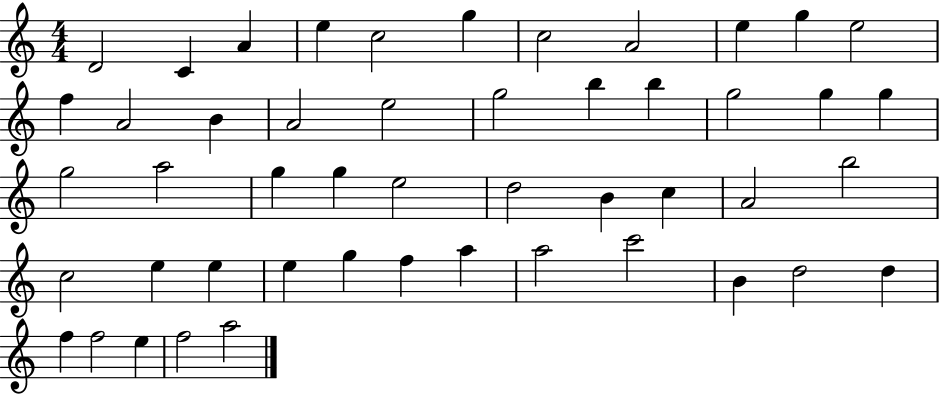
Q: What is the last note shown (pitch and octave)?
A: A5